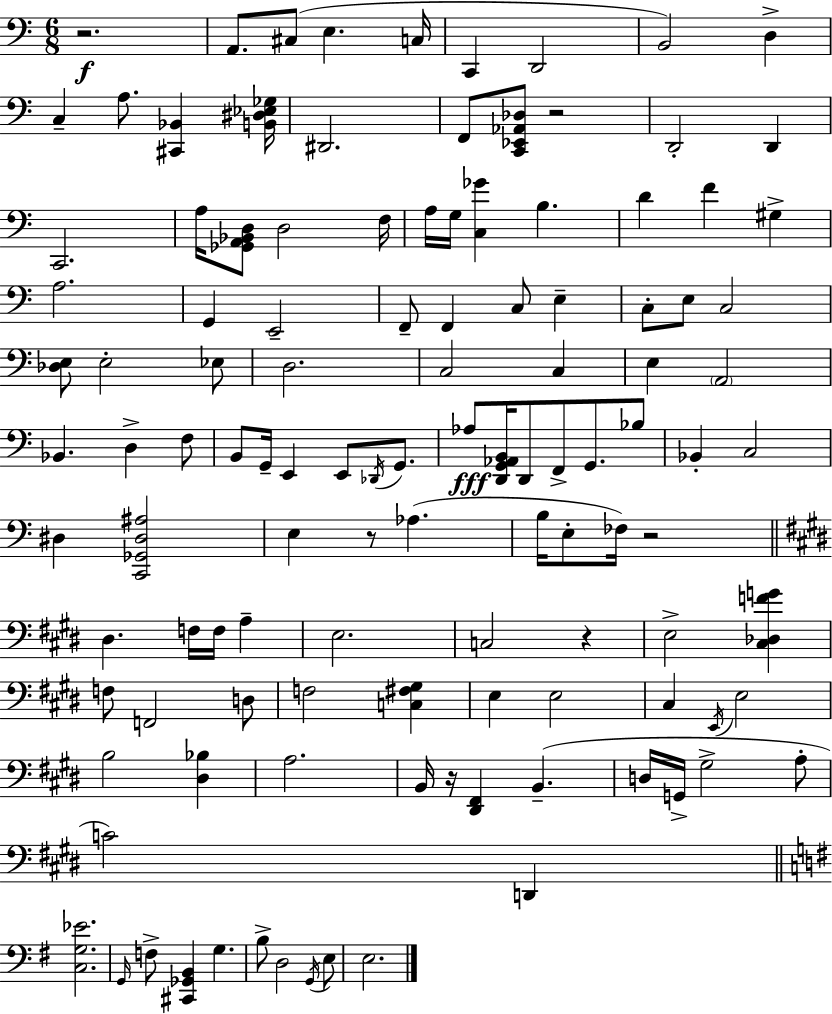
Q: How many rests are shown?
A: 6